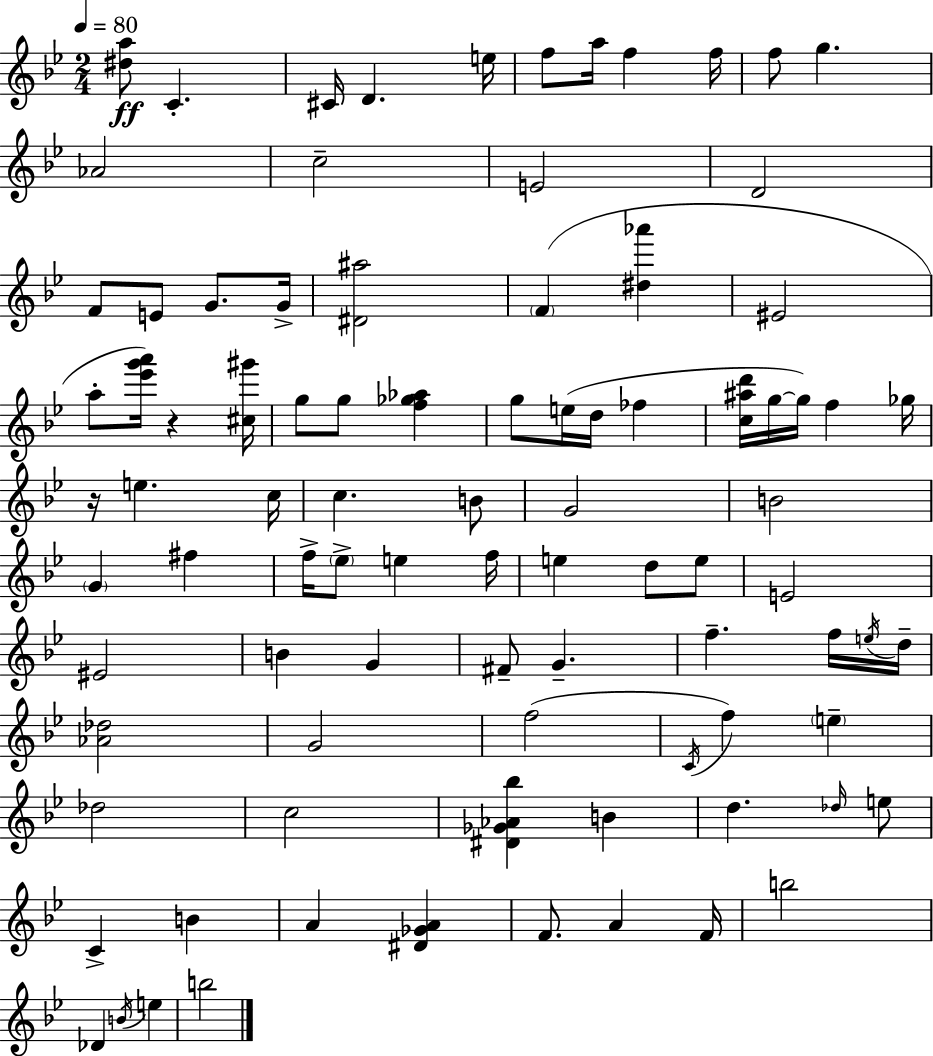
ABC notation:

X:1
T:
M:2/4
L:1/8
Q:1/4=80
K:Gm
!ff![^da] .C3 | ^C/2 D3 =e/2 | f a/2 f2 f/2 | f g3 |
_A4 | !tenuto!c4 | =E4 | D4 |
F =E G3/2 !accent!G/2 | [^D^a]4 | (F2 [^d_a']2 | ^E4 |
.a [e'g'a']/2) z2 [^c^g']/2 | g g [f_g_a]2 | g (=e/2 d/2 _f2 | [c^ad']/2 g/2- g/2) f2 _g/2 |
z/2 =e3 c/2 | c3 =B | G4 | =B4 |
G2 ^f2 | !accent!f/2 !accent!e =e2 f/2 | =e2 d =e | =E4 |
^E4 | =B2 G2 | !tenuto!^F !tenuto!G3 | !tenuto!f3 f/2 {/=e/2} !tenuto!d/2 |
[_A_d]4 | G4 | (f4 | {/C/2} f2) !tenuto!=e2 |
_d4 | c4 | [^D_G_Ab]2 =B2 | d3 {_d/2} =e |
!accent!C2 =B2 | A2 [^D_GA]2 | F3/2 A2 F/2 | =b4 |
_D2 {/=B/2} =e2 | =b4 |]